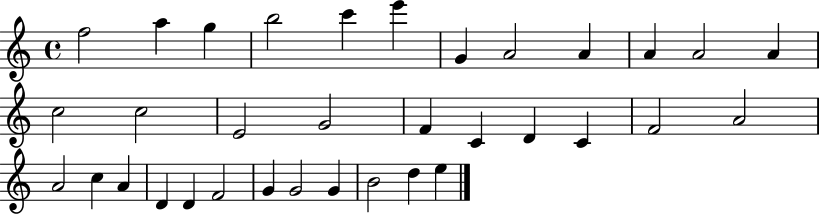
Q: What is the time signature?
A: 4/4